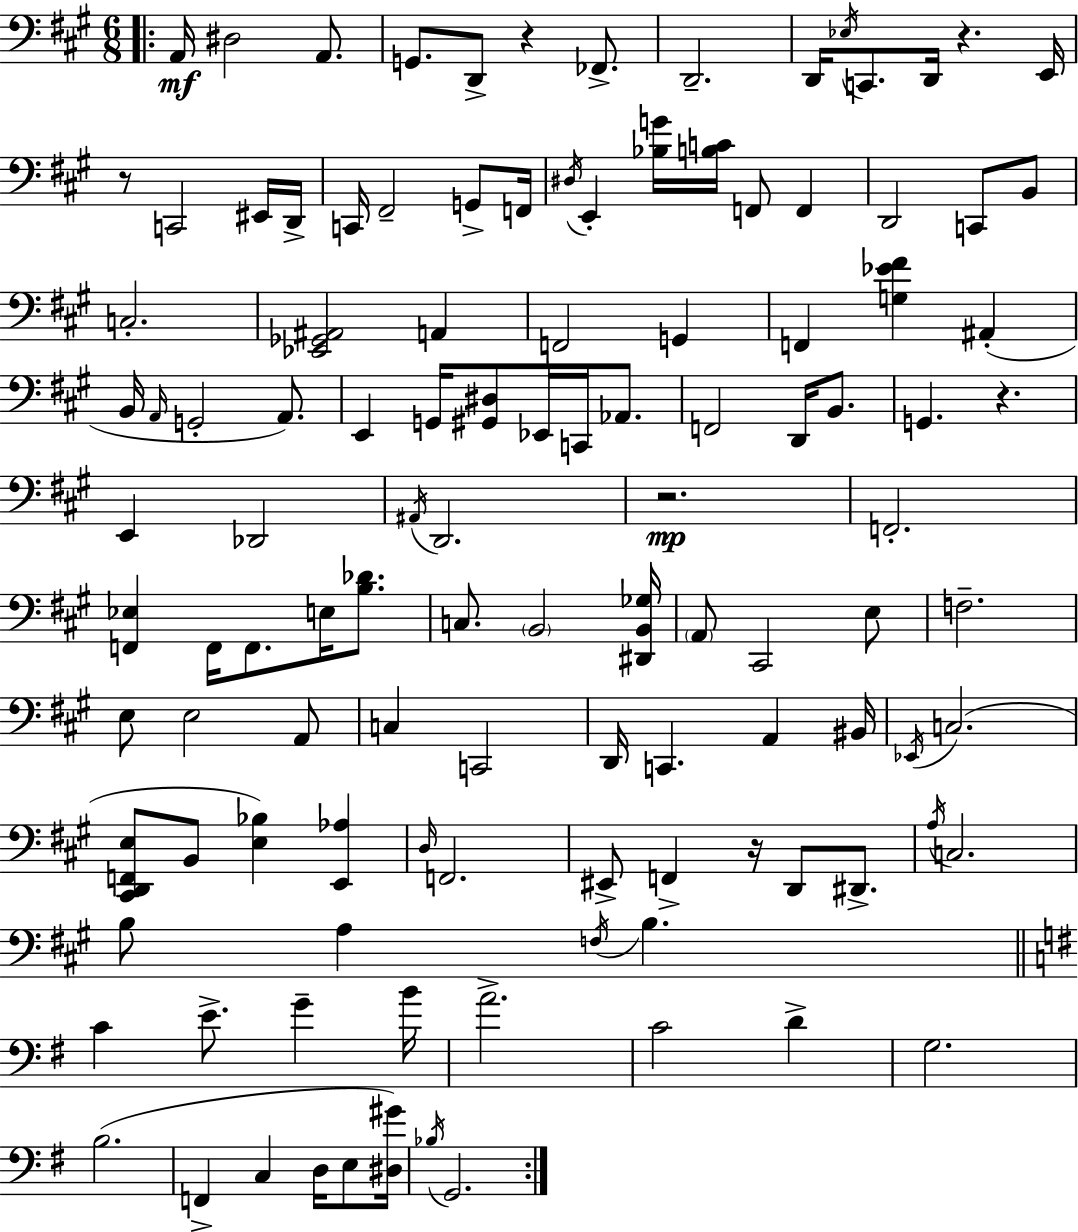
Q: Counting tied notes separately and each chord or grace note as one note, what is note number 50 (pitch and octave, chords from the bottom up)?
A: G2